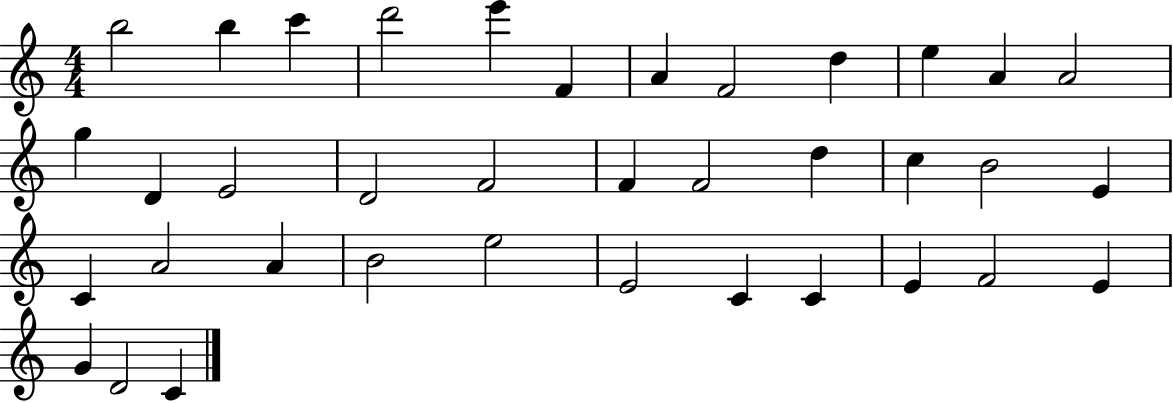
{
  \clef treble
  \numericTimeSignature
  \time 4/4
  \key c \major
  b''2 b''4 c'''4 | d'''2 e'''4 f'4 | a'4 f'2 d''4 | e''4 a'4 a'2 | \break g''4 d'4 e'2 | d'2 f'2 | f'4 f'2 d''4 | c''4 b'2 e'4 | \break c'4 a'2 a'4 | b'2 e''2 | e'2 c'4 c'4 | e'4 f'2 e'4 | \break g'4 d'2 c'4 | \bar "|."
}